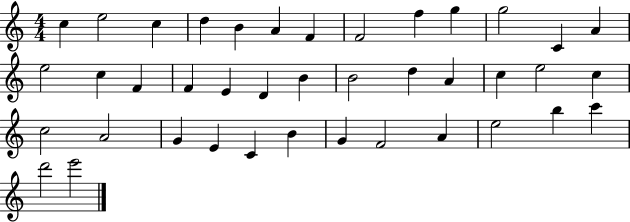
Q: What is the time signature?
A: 4/4